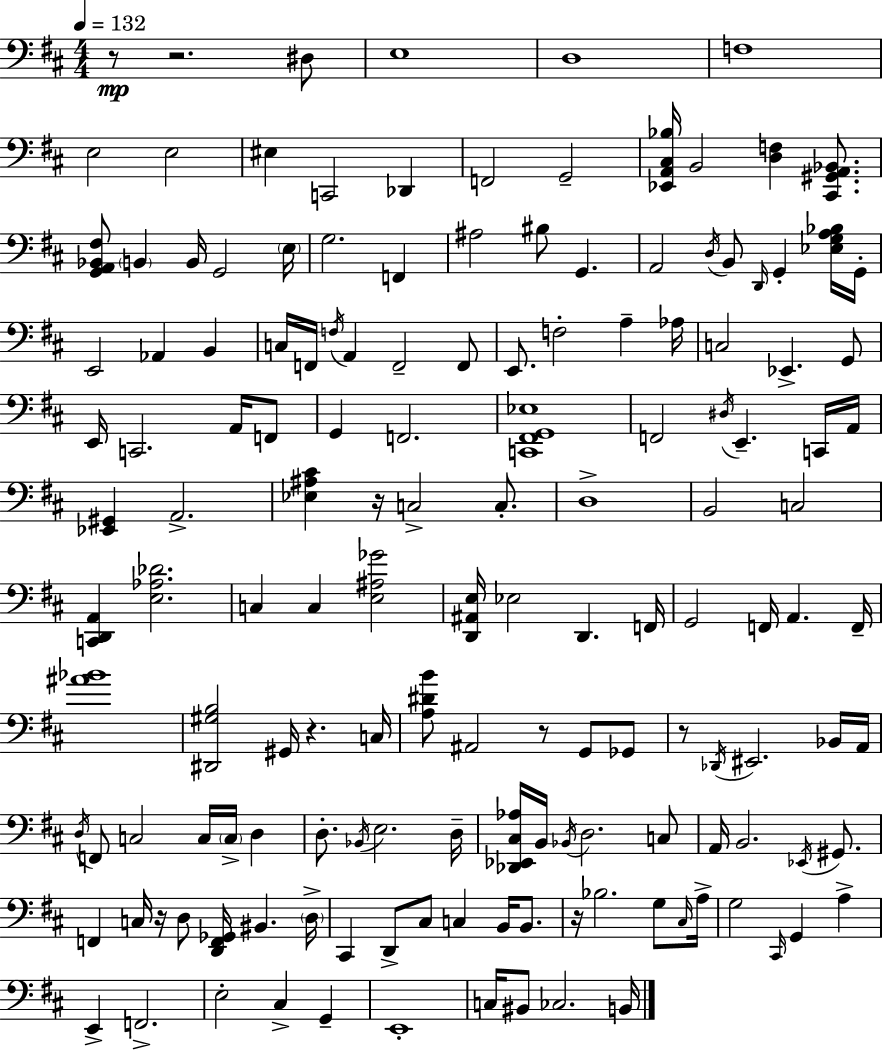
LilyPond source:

{
  \clef bass
  \numericTimeSignature
  \time 4/4
  \key d \major
  \tempo 4 = 132
  r8\mp r2. dis8 | e1 | d1 | f1 | \break e2 e2 | eis4 c,2 des,4 | f,2 g,2-- | <ees, a, cis bes>16 b,2 <d f>4 <cis, gis, a, bes,>8. | \break <g, a, bes, fis>8 \parenthesize b,4 b,16 g,2 \parenthesize e16 | g2. f,4 | ais2 bis8 g,4. | a,2 \acciaccatura { d16 } b,8 \grace { d,16 } g,4-. <ees g a bes>16 g,16-. | \break e,2 aes,4 b,4 | c16 f,16 \acciaccatura { f16 } a,4 f,2-- f,8 | e,8. f2-. a4-- aes16 | c2 ees,4.-> g,8 | \break e,16 c,2. a,16 f,8 | g,4 f,2. | <c, fis, g, ees>1 | f,2 \acciaccatura { dis16 } e,4.-- c,16 a,16 | \break <ees, gis,>4 a,2.-> | <ees ais cis'>4 r16 c2-> c8.-. | d1-> | b,2 c2 | \break <c, d, a,>4 <e aes des'>2. | c4 c4 <e ais ges'>2 | <d, ais, e>16 ees2 d,4. f,16 | g,2 f,16 a,4. f,16-- | \break <ais' bes'>1 | <dis, gis b>2 gis,16 r4. c16 | <a dis' b'>8 ais,2 r8 g,8 ges,8 | r8 \acciaccatura { des,16 } eis,2. bes,16 a,16 | \break \acciaccatura { d16 } f,8 c2 c16 \parenthesize c16-> d4 | d8.-. \acciaccatura { bes,16 } e2. d16-- | <des, ees, cis aes>16 b,16 \acciaccatura { bes,16 } d2. c8 | a,16 b,2. \acciaccatura { ees,16 } gis,8. | \break f,4 c16 r16 d8 <d, f, ges,>16 bis,4. \parenthesize d16-> | cis,4 d,8-> cis8 c4 b,16 b,8. | r16 bes2. g8 \grace { cis16 } a16-> | g2 \grace { cis,16 } g,4 a4-> | \break e,4-> f,2.-> | e2-. cis4-> g,4-- | e,1-. | c16 bis,8 ces2. b,16 | \break \bar "|."
}